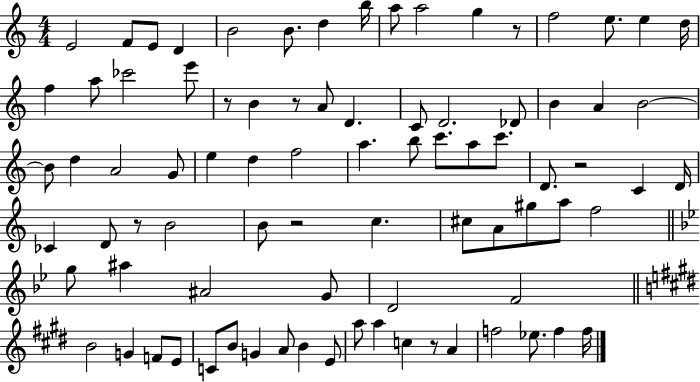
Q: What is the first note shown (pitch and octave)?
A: E4